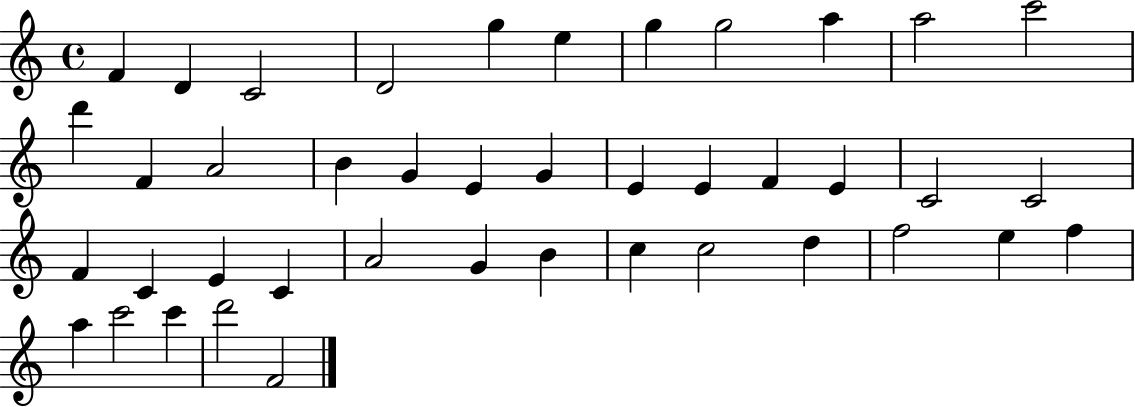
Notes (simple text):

F4/q D4/q C4/h D4/h G5/q E5/q G5/q G5/h A5/q A5/h C6/h D6/q F4/q A4/h B4/q G4/q E4/q G4/q E4/q E4/q F4/q E4/q C4/h C4/h F4/q C4/q E4/q C4/q A4/h G4/q B4/q C5/q C5/h D5/q F5/h E5/q F5/q A5/q C6/h C6/q D6/h F4/h